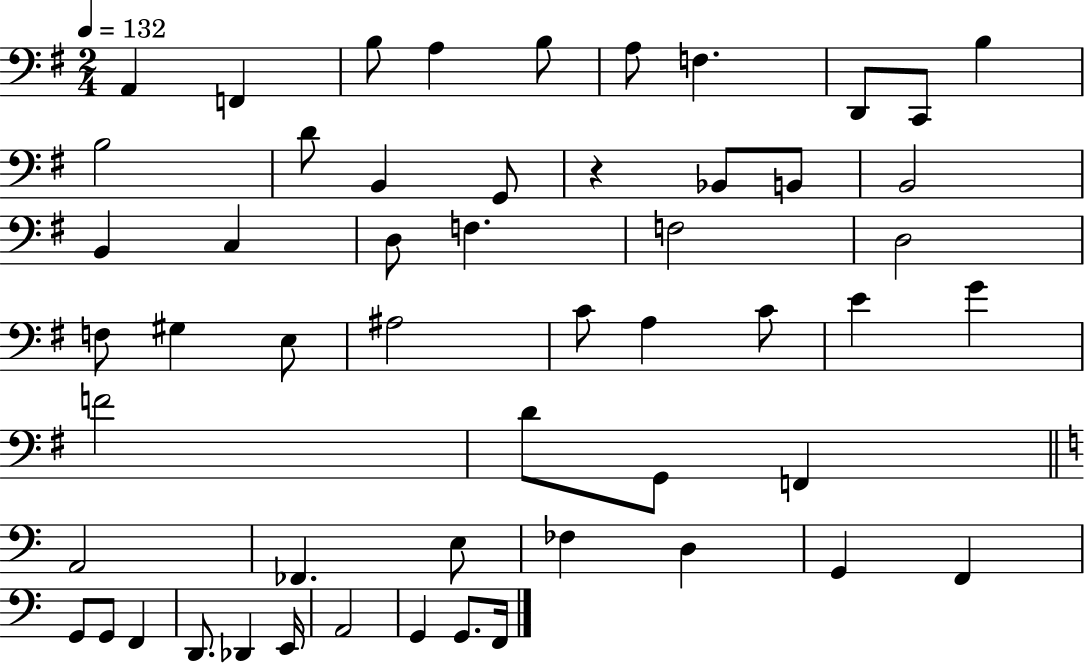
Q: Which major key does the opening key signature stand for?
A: G major